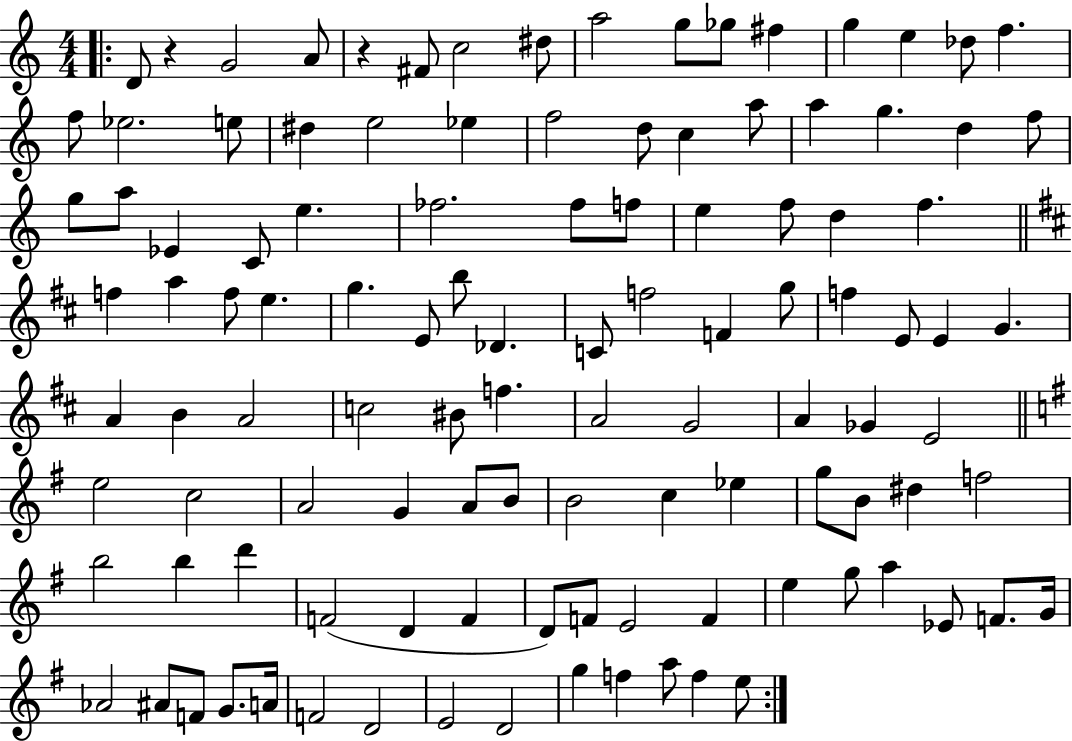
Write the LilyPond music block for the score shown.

{
  \clef treble
  \numericTimeSignature
  \time 4/4
  \key c \major
  \repeat volta 2 { \bar ".|:" d'8 r4 g'2 a'8 | r4 fis'8 c''2 dis''8 | a''2 g''8 ges''8 fis''4 | g''4 e''4 des''8 f''4. | \break f''8 ees''2. e''8 | dis''4 e''2 ees''4 | f''2 d''8 c''4 a''8 | a''4 g''4. d''4 f''8 | \break g''8 a''8 ees'4 c'8 e''4. | fes''2. fes''8 f''8 | e''4 f''8 d''4 f''4. | \bar "||" \break \key b \minor f''4 a''4 f''8 e''4. | g''4. e'8 b''8 des'4. | c'8 f''2 f'4 g''8 | f''4 e'8 e'4 g'4. | \break a'4 b'4 a'2 | c''2 bis'8 f''4. | a'2 g'2 | a'4 ges'4 e'2 | \break \bar "||" \break \key g \major e''2 c''2 | a'2 g'4 a'8 b'8 | b'2 c''4 ees''4 | g''8 b'8 dis''4 f''2 | \break b''2 b''4 d'''4 | f'2( d'4 f'4 | d'8) f'8 e'2 f'4 | e''4 g''8 a''4 ees'8 f'8. g'16 | \break aes'2 ais'8 f'8 g'8. a'16 | f'2 d'2 | e'2 d'2 | g''4 f''4 a''8 f''4 e''8 | \break }
}